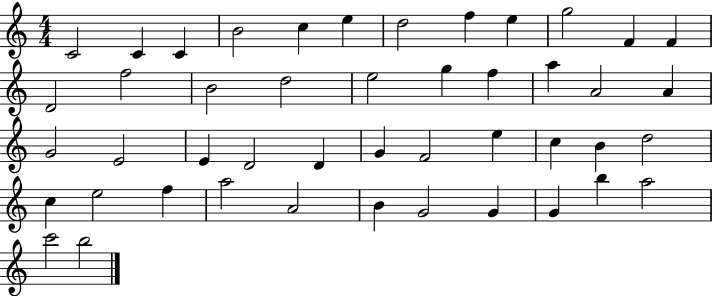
X:1
T:
M:4/4
L:1/8
K:C
C4 C2 C2 | B4 c2 e2 | d4 f2 e2 | g4 F2 F2 |
D4 f4 | B4 d4 | e4 g2 f2 | a2 A4 A2 |
G4 E4 | E2 D4 D2 | G2 F4 e2 | c2 B2 d4 |
c2 e4 f2 | a4 A4 | B2 G4 G2 | G2 b2 a4 |
c'4 b4 |]